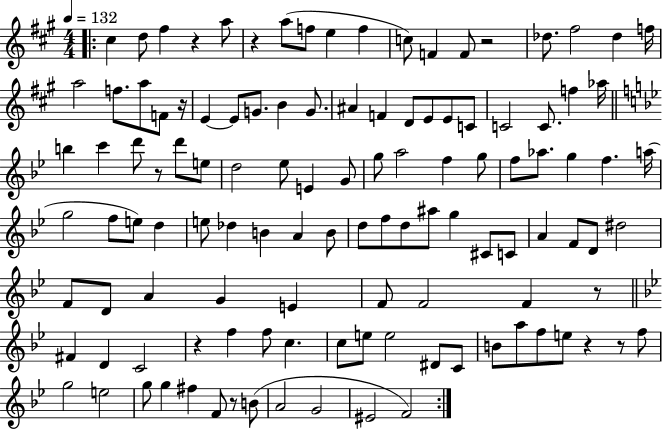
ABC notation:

X:1
T:
M:4/4
L:1/8
Q:1/4=132
K:A
|: c2 d f2 z2 a | z2 (a =f e2 =f2 | =c) =F2 =F z4 | _d3/2 f4 _d2 =f/2 |
a4 =f3/2 a =F z/2 | E2- E =G3/2 B2 =G3/2 | ^A2 =F2 D E E =C | =C4 =C3/2 =f2 _a/2 ||
K:Bb
=b2 c'2 d' z d' =e | d4 e =E2 G | g a4 f2 g | f _a3/2 g2 f3 (=a/2 |
g4 f =e) d2 | =e _d2 =B2 A2 =B | d f d ^a g2 ^C =C | A2 F D ^d4 |
F D A2 G2 =E2 | F F4 F2 z ||
K:Bb
^F2 D2 C4 | z2 f2 f c3 | c =e =e4 ^D C | =B a f =e z2 z f |
g4 =e4 | g g2 ^f2 =F z (=B | A4 G4 | ^E4 F4) :|